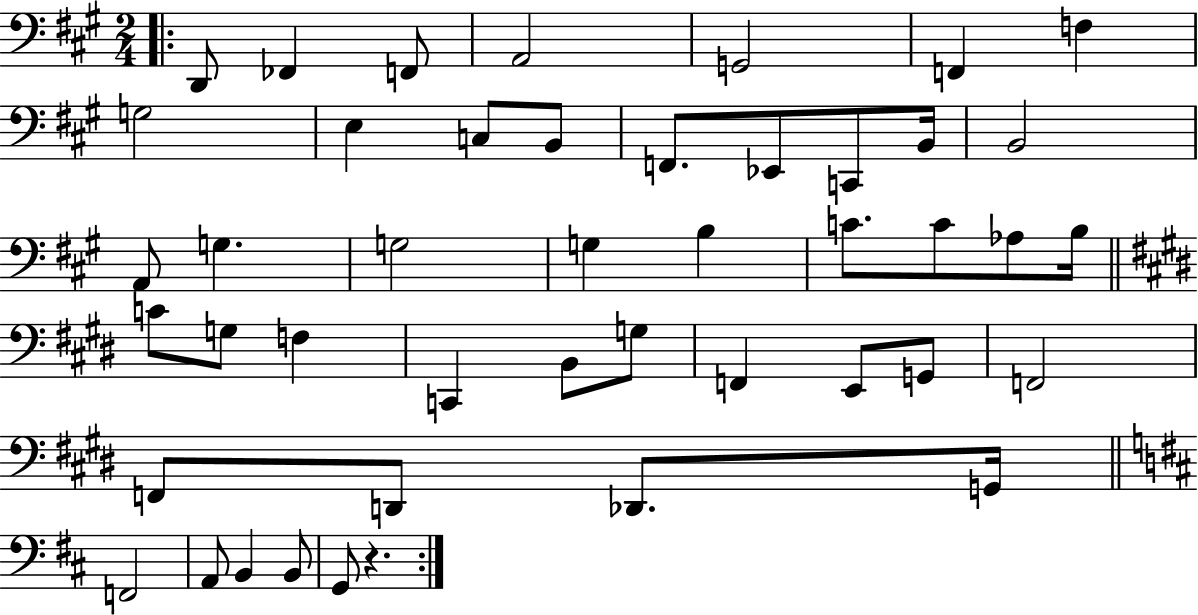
D2/e Fb2/q F2/e A2/h G2/h F2/q F3/q G3/h E3/q C3/e B2/e F2/e. Eb2/e C2/e B2/s B2/h A2/e G3/q. G3/h G3/q B3/q C4/e. C4/e Ab3/e B3/s C4/e G3/e F3/q C2/q B2/e G3/e F2/q E2/e G2/e F2/h F2/e D2/e Db2/e. G2/s F2/h A2/e B2/q B2/e G2/e R/q.